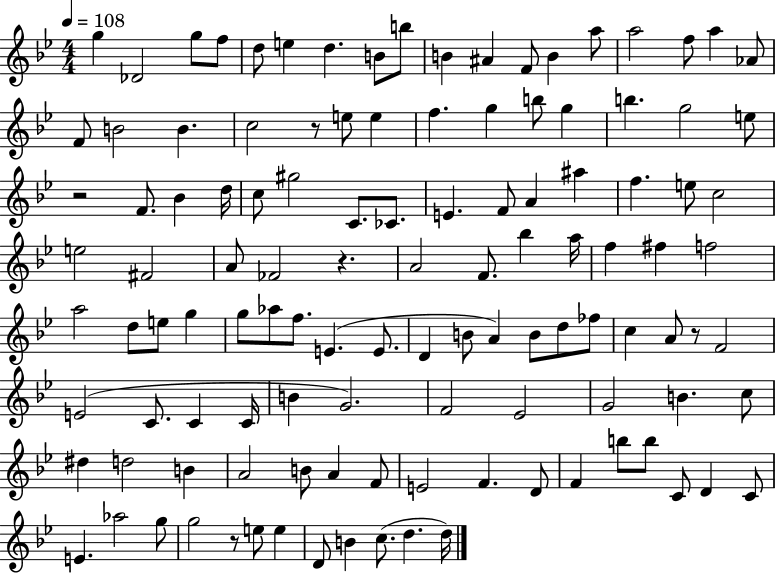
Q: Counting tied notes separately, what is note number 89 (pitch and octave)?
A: A4